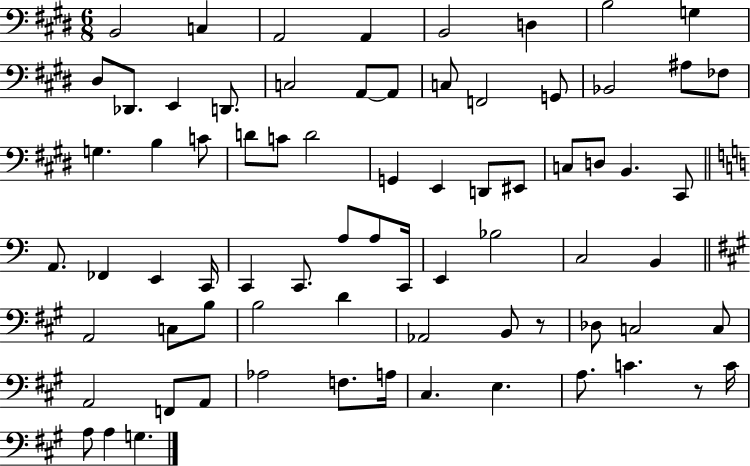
X:1
T:
M:6/8
L:1/8
K:E clef=bass
B,,4 =C,2 | A,,4 A,,2 | B,,4 =D,2 | B,4 =G,2 |
D, _D,,3/2 E,,2 =D,,3/2 | =C,4 A,,- A,, | =C, =F,,4 =G,, | _B,,4 ^A, _F, |
=G,3 B,2 =C | =D =C =D4 | =G,,2 E,,2 =D,, ^E,, | =C, =D, B,,3 ^C,, ||
K:Am clef=bass
A,,3/2 _F,,2 E,,2 C,,/2 | C,,2 C,,3/2 A, A, C,,/2 | E,,2 _B,4 | C,4 B,,2 ||
K:A clef=bass
A,,4 =C, B, | B,4 D2 | _A,,4 B,, z | _D, =C,4 =C, |
A,,4 =F,, A,, | _A,4 =F,3/2 =A,/2 | C,3 E,3 | A,3/2 =C3 z =C/2 |
A, A,2 =G,3 |]